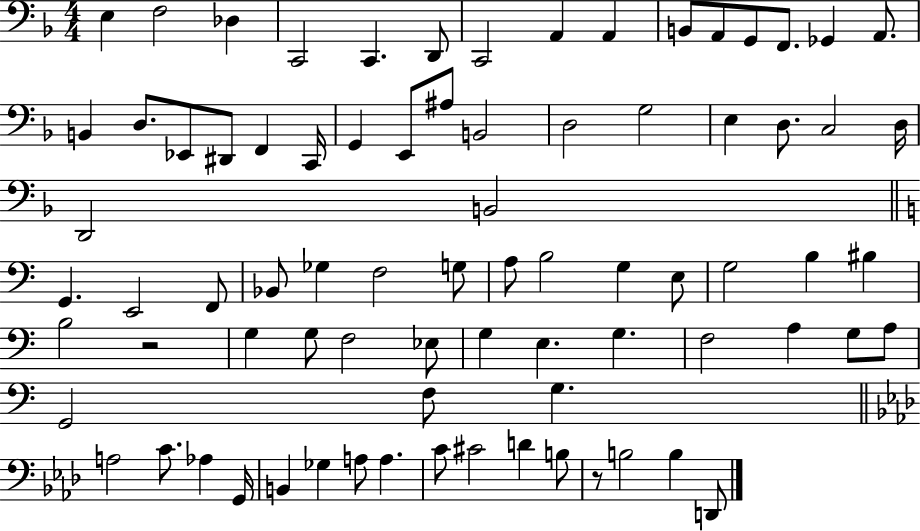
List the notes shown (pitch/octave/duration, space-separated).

E3/q F3/h Db3/q C2/h C2/q. D2/e C2/h A2/q A2/q B2/e A2/e G2/e F2/e. Gb2/q A2/e. B2/q D3/e. Eb2/e D#2/e F2/q C2/s G2/q E2/e A#3/e B2/h D3/h G3/h E3/q D3/e. C3/h D3/s D2/h B2/h G2/q. E2/h F2/e Bb2/e Gb3/q F3/h G3/e A3/e B3/h G3/q E3/e G3/h B3/q B#3/q B3/h R/h G3/q G3/e F3/h Eb3/e G3/q E3/q. G3/q. F3/h A3/q G3/e A3/e G2/h F3/e G3/q. A3/h C4/e. Ab3/q G2/s B2/q Gb3/q A3/e A3/q. C4/e C#4/h D4/q B3/e R/e B3/h B3/q D2/e